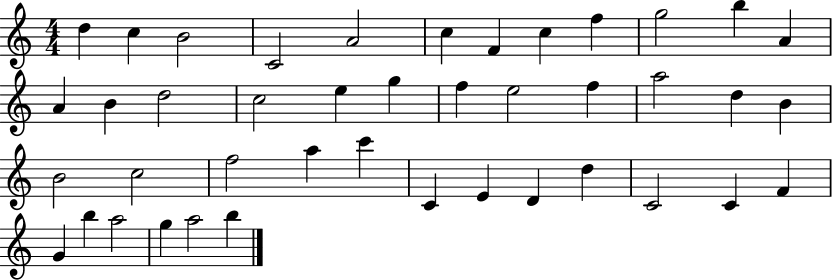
D5/q C5/q B4/h C4/h A4/h C5/q F4/q C5/q F5/q G5/h B5/q A4/q A4/q B4/q D5/h C5/h E5/q G5/q F5/q E5/h F5/q A5/h D5/q B4/q B4/h C5/h F5/h A5/q C6/q C4/q E4/q D4/q D5/q C4/h C4/q F4/q G4/q B5/q A5/h G5/q A5/h B5/q